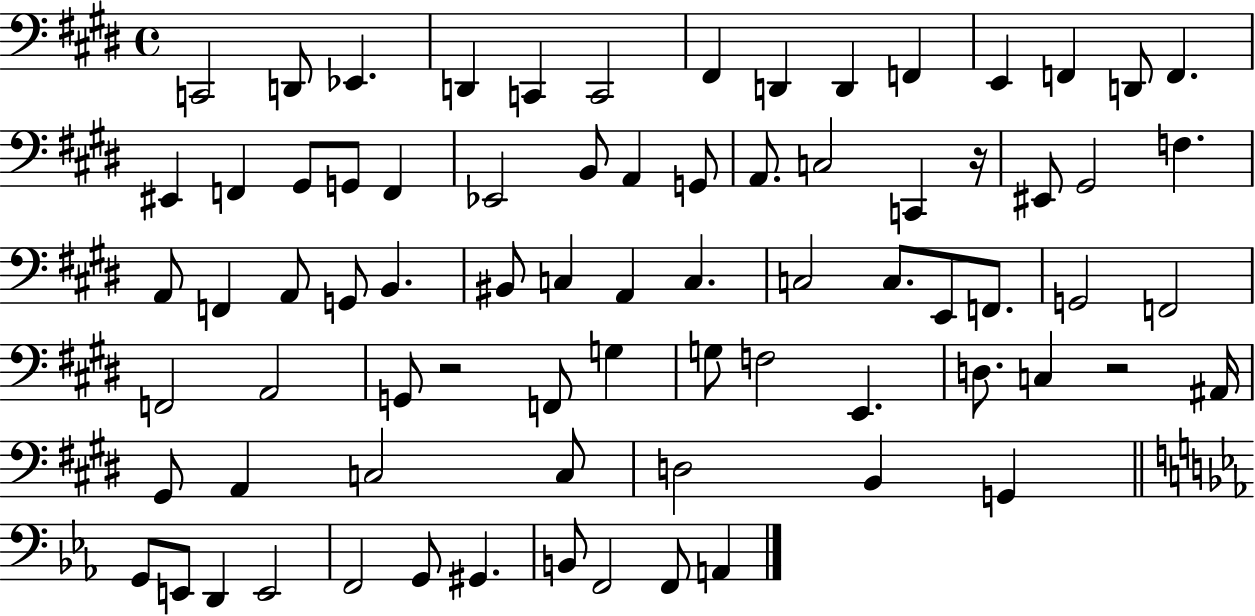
{
  \clef bass
  \time 4/4
  \defaultTimeSignature
  \key e \major
  c,2 d,8 ees,4. | d,4 c,4 c,2 | fis,4 d,4 d,4 f,4 | e,4 f,4 d,8 f,4. | \break eis,4 f,4 gis,8 g,8 f,4 | ees,2 b,8 a,4 g,8 | a,8. c2 c,4 r16 | eis,8 gis,2 f4. | \break a,8 f,4 a,8 g,8 b,4. | bis,8 c4 a,4 c4. | c2 c8. e,8 f,8. | g,2 f,2 | \break f,2 a,2 | g,8 r2 f,8 g4 | g8 f2 e,4. | d8. c4 r2 ais,16 | \break gis,8 a,4 c2 c8 | d2 b,4 g,4 | \bar "||" \break \key ees \major g,8 e,8 d,4 e,2 | f,2 g,8 gis,4. | b,8 f,2 f,8 a,4 | \bar "|."
}